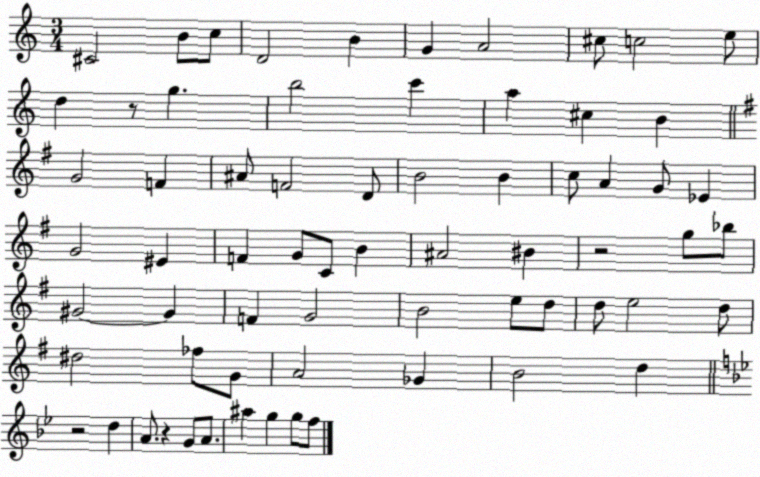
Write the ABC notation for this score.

X:1
T:
M:3/4
L:1/8
K:C
^C4 B =c | D4 B2 | G2 A4 | ^c =c4 e |
d2 z g3 | b4 c'2 | a2 ^c2 B2 ||
K:G
G4 =F2 | ^A =F4 D | B4 B2 | c A2 G _E2 |
G4 ^E2 | =F2 G C B2 | ^A4 ^B2 | z4 g _b |
^G4- ^G2 | =F2 G4 | B4 e d | d e4 d |
^d4 _f G | A4 _G2 | B4 d2 ||
K:Gm
z4 d2 | A3/2 z2 G A3/2 | ^a2 g2 g f |]